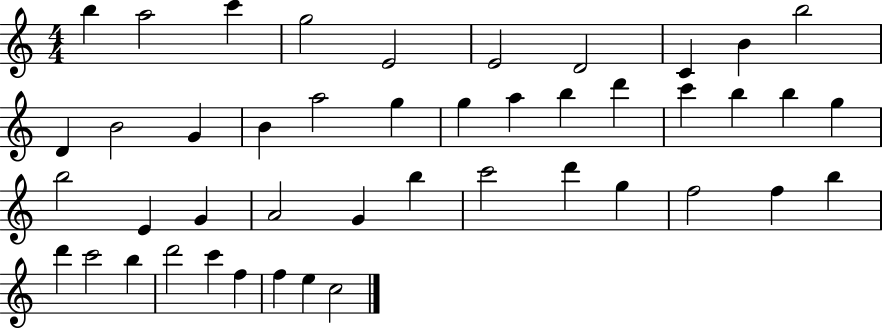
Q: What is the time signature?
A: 4/4